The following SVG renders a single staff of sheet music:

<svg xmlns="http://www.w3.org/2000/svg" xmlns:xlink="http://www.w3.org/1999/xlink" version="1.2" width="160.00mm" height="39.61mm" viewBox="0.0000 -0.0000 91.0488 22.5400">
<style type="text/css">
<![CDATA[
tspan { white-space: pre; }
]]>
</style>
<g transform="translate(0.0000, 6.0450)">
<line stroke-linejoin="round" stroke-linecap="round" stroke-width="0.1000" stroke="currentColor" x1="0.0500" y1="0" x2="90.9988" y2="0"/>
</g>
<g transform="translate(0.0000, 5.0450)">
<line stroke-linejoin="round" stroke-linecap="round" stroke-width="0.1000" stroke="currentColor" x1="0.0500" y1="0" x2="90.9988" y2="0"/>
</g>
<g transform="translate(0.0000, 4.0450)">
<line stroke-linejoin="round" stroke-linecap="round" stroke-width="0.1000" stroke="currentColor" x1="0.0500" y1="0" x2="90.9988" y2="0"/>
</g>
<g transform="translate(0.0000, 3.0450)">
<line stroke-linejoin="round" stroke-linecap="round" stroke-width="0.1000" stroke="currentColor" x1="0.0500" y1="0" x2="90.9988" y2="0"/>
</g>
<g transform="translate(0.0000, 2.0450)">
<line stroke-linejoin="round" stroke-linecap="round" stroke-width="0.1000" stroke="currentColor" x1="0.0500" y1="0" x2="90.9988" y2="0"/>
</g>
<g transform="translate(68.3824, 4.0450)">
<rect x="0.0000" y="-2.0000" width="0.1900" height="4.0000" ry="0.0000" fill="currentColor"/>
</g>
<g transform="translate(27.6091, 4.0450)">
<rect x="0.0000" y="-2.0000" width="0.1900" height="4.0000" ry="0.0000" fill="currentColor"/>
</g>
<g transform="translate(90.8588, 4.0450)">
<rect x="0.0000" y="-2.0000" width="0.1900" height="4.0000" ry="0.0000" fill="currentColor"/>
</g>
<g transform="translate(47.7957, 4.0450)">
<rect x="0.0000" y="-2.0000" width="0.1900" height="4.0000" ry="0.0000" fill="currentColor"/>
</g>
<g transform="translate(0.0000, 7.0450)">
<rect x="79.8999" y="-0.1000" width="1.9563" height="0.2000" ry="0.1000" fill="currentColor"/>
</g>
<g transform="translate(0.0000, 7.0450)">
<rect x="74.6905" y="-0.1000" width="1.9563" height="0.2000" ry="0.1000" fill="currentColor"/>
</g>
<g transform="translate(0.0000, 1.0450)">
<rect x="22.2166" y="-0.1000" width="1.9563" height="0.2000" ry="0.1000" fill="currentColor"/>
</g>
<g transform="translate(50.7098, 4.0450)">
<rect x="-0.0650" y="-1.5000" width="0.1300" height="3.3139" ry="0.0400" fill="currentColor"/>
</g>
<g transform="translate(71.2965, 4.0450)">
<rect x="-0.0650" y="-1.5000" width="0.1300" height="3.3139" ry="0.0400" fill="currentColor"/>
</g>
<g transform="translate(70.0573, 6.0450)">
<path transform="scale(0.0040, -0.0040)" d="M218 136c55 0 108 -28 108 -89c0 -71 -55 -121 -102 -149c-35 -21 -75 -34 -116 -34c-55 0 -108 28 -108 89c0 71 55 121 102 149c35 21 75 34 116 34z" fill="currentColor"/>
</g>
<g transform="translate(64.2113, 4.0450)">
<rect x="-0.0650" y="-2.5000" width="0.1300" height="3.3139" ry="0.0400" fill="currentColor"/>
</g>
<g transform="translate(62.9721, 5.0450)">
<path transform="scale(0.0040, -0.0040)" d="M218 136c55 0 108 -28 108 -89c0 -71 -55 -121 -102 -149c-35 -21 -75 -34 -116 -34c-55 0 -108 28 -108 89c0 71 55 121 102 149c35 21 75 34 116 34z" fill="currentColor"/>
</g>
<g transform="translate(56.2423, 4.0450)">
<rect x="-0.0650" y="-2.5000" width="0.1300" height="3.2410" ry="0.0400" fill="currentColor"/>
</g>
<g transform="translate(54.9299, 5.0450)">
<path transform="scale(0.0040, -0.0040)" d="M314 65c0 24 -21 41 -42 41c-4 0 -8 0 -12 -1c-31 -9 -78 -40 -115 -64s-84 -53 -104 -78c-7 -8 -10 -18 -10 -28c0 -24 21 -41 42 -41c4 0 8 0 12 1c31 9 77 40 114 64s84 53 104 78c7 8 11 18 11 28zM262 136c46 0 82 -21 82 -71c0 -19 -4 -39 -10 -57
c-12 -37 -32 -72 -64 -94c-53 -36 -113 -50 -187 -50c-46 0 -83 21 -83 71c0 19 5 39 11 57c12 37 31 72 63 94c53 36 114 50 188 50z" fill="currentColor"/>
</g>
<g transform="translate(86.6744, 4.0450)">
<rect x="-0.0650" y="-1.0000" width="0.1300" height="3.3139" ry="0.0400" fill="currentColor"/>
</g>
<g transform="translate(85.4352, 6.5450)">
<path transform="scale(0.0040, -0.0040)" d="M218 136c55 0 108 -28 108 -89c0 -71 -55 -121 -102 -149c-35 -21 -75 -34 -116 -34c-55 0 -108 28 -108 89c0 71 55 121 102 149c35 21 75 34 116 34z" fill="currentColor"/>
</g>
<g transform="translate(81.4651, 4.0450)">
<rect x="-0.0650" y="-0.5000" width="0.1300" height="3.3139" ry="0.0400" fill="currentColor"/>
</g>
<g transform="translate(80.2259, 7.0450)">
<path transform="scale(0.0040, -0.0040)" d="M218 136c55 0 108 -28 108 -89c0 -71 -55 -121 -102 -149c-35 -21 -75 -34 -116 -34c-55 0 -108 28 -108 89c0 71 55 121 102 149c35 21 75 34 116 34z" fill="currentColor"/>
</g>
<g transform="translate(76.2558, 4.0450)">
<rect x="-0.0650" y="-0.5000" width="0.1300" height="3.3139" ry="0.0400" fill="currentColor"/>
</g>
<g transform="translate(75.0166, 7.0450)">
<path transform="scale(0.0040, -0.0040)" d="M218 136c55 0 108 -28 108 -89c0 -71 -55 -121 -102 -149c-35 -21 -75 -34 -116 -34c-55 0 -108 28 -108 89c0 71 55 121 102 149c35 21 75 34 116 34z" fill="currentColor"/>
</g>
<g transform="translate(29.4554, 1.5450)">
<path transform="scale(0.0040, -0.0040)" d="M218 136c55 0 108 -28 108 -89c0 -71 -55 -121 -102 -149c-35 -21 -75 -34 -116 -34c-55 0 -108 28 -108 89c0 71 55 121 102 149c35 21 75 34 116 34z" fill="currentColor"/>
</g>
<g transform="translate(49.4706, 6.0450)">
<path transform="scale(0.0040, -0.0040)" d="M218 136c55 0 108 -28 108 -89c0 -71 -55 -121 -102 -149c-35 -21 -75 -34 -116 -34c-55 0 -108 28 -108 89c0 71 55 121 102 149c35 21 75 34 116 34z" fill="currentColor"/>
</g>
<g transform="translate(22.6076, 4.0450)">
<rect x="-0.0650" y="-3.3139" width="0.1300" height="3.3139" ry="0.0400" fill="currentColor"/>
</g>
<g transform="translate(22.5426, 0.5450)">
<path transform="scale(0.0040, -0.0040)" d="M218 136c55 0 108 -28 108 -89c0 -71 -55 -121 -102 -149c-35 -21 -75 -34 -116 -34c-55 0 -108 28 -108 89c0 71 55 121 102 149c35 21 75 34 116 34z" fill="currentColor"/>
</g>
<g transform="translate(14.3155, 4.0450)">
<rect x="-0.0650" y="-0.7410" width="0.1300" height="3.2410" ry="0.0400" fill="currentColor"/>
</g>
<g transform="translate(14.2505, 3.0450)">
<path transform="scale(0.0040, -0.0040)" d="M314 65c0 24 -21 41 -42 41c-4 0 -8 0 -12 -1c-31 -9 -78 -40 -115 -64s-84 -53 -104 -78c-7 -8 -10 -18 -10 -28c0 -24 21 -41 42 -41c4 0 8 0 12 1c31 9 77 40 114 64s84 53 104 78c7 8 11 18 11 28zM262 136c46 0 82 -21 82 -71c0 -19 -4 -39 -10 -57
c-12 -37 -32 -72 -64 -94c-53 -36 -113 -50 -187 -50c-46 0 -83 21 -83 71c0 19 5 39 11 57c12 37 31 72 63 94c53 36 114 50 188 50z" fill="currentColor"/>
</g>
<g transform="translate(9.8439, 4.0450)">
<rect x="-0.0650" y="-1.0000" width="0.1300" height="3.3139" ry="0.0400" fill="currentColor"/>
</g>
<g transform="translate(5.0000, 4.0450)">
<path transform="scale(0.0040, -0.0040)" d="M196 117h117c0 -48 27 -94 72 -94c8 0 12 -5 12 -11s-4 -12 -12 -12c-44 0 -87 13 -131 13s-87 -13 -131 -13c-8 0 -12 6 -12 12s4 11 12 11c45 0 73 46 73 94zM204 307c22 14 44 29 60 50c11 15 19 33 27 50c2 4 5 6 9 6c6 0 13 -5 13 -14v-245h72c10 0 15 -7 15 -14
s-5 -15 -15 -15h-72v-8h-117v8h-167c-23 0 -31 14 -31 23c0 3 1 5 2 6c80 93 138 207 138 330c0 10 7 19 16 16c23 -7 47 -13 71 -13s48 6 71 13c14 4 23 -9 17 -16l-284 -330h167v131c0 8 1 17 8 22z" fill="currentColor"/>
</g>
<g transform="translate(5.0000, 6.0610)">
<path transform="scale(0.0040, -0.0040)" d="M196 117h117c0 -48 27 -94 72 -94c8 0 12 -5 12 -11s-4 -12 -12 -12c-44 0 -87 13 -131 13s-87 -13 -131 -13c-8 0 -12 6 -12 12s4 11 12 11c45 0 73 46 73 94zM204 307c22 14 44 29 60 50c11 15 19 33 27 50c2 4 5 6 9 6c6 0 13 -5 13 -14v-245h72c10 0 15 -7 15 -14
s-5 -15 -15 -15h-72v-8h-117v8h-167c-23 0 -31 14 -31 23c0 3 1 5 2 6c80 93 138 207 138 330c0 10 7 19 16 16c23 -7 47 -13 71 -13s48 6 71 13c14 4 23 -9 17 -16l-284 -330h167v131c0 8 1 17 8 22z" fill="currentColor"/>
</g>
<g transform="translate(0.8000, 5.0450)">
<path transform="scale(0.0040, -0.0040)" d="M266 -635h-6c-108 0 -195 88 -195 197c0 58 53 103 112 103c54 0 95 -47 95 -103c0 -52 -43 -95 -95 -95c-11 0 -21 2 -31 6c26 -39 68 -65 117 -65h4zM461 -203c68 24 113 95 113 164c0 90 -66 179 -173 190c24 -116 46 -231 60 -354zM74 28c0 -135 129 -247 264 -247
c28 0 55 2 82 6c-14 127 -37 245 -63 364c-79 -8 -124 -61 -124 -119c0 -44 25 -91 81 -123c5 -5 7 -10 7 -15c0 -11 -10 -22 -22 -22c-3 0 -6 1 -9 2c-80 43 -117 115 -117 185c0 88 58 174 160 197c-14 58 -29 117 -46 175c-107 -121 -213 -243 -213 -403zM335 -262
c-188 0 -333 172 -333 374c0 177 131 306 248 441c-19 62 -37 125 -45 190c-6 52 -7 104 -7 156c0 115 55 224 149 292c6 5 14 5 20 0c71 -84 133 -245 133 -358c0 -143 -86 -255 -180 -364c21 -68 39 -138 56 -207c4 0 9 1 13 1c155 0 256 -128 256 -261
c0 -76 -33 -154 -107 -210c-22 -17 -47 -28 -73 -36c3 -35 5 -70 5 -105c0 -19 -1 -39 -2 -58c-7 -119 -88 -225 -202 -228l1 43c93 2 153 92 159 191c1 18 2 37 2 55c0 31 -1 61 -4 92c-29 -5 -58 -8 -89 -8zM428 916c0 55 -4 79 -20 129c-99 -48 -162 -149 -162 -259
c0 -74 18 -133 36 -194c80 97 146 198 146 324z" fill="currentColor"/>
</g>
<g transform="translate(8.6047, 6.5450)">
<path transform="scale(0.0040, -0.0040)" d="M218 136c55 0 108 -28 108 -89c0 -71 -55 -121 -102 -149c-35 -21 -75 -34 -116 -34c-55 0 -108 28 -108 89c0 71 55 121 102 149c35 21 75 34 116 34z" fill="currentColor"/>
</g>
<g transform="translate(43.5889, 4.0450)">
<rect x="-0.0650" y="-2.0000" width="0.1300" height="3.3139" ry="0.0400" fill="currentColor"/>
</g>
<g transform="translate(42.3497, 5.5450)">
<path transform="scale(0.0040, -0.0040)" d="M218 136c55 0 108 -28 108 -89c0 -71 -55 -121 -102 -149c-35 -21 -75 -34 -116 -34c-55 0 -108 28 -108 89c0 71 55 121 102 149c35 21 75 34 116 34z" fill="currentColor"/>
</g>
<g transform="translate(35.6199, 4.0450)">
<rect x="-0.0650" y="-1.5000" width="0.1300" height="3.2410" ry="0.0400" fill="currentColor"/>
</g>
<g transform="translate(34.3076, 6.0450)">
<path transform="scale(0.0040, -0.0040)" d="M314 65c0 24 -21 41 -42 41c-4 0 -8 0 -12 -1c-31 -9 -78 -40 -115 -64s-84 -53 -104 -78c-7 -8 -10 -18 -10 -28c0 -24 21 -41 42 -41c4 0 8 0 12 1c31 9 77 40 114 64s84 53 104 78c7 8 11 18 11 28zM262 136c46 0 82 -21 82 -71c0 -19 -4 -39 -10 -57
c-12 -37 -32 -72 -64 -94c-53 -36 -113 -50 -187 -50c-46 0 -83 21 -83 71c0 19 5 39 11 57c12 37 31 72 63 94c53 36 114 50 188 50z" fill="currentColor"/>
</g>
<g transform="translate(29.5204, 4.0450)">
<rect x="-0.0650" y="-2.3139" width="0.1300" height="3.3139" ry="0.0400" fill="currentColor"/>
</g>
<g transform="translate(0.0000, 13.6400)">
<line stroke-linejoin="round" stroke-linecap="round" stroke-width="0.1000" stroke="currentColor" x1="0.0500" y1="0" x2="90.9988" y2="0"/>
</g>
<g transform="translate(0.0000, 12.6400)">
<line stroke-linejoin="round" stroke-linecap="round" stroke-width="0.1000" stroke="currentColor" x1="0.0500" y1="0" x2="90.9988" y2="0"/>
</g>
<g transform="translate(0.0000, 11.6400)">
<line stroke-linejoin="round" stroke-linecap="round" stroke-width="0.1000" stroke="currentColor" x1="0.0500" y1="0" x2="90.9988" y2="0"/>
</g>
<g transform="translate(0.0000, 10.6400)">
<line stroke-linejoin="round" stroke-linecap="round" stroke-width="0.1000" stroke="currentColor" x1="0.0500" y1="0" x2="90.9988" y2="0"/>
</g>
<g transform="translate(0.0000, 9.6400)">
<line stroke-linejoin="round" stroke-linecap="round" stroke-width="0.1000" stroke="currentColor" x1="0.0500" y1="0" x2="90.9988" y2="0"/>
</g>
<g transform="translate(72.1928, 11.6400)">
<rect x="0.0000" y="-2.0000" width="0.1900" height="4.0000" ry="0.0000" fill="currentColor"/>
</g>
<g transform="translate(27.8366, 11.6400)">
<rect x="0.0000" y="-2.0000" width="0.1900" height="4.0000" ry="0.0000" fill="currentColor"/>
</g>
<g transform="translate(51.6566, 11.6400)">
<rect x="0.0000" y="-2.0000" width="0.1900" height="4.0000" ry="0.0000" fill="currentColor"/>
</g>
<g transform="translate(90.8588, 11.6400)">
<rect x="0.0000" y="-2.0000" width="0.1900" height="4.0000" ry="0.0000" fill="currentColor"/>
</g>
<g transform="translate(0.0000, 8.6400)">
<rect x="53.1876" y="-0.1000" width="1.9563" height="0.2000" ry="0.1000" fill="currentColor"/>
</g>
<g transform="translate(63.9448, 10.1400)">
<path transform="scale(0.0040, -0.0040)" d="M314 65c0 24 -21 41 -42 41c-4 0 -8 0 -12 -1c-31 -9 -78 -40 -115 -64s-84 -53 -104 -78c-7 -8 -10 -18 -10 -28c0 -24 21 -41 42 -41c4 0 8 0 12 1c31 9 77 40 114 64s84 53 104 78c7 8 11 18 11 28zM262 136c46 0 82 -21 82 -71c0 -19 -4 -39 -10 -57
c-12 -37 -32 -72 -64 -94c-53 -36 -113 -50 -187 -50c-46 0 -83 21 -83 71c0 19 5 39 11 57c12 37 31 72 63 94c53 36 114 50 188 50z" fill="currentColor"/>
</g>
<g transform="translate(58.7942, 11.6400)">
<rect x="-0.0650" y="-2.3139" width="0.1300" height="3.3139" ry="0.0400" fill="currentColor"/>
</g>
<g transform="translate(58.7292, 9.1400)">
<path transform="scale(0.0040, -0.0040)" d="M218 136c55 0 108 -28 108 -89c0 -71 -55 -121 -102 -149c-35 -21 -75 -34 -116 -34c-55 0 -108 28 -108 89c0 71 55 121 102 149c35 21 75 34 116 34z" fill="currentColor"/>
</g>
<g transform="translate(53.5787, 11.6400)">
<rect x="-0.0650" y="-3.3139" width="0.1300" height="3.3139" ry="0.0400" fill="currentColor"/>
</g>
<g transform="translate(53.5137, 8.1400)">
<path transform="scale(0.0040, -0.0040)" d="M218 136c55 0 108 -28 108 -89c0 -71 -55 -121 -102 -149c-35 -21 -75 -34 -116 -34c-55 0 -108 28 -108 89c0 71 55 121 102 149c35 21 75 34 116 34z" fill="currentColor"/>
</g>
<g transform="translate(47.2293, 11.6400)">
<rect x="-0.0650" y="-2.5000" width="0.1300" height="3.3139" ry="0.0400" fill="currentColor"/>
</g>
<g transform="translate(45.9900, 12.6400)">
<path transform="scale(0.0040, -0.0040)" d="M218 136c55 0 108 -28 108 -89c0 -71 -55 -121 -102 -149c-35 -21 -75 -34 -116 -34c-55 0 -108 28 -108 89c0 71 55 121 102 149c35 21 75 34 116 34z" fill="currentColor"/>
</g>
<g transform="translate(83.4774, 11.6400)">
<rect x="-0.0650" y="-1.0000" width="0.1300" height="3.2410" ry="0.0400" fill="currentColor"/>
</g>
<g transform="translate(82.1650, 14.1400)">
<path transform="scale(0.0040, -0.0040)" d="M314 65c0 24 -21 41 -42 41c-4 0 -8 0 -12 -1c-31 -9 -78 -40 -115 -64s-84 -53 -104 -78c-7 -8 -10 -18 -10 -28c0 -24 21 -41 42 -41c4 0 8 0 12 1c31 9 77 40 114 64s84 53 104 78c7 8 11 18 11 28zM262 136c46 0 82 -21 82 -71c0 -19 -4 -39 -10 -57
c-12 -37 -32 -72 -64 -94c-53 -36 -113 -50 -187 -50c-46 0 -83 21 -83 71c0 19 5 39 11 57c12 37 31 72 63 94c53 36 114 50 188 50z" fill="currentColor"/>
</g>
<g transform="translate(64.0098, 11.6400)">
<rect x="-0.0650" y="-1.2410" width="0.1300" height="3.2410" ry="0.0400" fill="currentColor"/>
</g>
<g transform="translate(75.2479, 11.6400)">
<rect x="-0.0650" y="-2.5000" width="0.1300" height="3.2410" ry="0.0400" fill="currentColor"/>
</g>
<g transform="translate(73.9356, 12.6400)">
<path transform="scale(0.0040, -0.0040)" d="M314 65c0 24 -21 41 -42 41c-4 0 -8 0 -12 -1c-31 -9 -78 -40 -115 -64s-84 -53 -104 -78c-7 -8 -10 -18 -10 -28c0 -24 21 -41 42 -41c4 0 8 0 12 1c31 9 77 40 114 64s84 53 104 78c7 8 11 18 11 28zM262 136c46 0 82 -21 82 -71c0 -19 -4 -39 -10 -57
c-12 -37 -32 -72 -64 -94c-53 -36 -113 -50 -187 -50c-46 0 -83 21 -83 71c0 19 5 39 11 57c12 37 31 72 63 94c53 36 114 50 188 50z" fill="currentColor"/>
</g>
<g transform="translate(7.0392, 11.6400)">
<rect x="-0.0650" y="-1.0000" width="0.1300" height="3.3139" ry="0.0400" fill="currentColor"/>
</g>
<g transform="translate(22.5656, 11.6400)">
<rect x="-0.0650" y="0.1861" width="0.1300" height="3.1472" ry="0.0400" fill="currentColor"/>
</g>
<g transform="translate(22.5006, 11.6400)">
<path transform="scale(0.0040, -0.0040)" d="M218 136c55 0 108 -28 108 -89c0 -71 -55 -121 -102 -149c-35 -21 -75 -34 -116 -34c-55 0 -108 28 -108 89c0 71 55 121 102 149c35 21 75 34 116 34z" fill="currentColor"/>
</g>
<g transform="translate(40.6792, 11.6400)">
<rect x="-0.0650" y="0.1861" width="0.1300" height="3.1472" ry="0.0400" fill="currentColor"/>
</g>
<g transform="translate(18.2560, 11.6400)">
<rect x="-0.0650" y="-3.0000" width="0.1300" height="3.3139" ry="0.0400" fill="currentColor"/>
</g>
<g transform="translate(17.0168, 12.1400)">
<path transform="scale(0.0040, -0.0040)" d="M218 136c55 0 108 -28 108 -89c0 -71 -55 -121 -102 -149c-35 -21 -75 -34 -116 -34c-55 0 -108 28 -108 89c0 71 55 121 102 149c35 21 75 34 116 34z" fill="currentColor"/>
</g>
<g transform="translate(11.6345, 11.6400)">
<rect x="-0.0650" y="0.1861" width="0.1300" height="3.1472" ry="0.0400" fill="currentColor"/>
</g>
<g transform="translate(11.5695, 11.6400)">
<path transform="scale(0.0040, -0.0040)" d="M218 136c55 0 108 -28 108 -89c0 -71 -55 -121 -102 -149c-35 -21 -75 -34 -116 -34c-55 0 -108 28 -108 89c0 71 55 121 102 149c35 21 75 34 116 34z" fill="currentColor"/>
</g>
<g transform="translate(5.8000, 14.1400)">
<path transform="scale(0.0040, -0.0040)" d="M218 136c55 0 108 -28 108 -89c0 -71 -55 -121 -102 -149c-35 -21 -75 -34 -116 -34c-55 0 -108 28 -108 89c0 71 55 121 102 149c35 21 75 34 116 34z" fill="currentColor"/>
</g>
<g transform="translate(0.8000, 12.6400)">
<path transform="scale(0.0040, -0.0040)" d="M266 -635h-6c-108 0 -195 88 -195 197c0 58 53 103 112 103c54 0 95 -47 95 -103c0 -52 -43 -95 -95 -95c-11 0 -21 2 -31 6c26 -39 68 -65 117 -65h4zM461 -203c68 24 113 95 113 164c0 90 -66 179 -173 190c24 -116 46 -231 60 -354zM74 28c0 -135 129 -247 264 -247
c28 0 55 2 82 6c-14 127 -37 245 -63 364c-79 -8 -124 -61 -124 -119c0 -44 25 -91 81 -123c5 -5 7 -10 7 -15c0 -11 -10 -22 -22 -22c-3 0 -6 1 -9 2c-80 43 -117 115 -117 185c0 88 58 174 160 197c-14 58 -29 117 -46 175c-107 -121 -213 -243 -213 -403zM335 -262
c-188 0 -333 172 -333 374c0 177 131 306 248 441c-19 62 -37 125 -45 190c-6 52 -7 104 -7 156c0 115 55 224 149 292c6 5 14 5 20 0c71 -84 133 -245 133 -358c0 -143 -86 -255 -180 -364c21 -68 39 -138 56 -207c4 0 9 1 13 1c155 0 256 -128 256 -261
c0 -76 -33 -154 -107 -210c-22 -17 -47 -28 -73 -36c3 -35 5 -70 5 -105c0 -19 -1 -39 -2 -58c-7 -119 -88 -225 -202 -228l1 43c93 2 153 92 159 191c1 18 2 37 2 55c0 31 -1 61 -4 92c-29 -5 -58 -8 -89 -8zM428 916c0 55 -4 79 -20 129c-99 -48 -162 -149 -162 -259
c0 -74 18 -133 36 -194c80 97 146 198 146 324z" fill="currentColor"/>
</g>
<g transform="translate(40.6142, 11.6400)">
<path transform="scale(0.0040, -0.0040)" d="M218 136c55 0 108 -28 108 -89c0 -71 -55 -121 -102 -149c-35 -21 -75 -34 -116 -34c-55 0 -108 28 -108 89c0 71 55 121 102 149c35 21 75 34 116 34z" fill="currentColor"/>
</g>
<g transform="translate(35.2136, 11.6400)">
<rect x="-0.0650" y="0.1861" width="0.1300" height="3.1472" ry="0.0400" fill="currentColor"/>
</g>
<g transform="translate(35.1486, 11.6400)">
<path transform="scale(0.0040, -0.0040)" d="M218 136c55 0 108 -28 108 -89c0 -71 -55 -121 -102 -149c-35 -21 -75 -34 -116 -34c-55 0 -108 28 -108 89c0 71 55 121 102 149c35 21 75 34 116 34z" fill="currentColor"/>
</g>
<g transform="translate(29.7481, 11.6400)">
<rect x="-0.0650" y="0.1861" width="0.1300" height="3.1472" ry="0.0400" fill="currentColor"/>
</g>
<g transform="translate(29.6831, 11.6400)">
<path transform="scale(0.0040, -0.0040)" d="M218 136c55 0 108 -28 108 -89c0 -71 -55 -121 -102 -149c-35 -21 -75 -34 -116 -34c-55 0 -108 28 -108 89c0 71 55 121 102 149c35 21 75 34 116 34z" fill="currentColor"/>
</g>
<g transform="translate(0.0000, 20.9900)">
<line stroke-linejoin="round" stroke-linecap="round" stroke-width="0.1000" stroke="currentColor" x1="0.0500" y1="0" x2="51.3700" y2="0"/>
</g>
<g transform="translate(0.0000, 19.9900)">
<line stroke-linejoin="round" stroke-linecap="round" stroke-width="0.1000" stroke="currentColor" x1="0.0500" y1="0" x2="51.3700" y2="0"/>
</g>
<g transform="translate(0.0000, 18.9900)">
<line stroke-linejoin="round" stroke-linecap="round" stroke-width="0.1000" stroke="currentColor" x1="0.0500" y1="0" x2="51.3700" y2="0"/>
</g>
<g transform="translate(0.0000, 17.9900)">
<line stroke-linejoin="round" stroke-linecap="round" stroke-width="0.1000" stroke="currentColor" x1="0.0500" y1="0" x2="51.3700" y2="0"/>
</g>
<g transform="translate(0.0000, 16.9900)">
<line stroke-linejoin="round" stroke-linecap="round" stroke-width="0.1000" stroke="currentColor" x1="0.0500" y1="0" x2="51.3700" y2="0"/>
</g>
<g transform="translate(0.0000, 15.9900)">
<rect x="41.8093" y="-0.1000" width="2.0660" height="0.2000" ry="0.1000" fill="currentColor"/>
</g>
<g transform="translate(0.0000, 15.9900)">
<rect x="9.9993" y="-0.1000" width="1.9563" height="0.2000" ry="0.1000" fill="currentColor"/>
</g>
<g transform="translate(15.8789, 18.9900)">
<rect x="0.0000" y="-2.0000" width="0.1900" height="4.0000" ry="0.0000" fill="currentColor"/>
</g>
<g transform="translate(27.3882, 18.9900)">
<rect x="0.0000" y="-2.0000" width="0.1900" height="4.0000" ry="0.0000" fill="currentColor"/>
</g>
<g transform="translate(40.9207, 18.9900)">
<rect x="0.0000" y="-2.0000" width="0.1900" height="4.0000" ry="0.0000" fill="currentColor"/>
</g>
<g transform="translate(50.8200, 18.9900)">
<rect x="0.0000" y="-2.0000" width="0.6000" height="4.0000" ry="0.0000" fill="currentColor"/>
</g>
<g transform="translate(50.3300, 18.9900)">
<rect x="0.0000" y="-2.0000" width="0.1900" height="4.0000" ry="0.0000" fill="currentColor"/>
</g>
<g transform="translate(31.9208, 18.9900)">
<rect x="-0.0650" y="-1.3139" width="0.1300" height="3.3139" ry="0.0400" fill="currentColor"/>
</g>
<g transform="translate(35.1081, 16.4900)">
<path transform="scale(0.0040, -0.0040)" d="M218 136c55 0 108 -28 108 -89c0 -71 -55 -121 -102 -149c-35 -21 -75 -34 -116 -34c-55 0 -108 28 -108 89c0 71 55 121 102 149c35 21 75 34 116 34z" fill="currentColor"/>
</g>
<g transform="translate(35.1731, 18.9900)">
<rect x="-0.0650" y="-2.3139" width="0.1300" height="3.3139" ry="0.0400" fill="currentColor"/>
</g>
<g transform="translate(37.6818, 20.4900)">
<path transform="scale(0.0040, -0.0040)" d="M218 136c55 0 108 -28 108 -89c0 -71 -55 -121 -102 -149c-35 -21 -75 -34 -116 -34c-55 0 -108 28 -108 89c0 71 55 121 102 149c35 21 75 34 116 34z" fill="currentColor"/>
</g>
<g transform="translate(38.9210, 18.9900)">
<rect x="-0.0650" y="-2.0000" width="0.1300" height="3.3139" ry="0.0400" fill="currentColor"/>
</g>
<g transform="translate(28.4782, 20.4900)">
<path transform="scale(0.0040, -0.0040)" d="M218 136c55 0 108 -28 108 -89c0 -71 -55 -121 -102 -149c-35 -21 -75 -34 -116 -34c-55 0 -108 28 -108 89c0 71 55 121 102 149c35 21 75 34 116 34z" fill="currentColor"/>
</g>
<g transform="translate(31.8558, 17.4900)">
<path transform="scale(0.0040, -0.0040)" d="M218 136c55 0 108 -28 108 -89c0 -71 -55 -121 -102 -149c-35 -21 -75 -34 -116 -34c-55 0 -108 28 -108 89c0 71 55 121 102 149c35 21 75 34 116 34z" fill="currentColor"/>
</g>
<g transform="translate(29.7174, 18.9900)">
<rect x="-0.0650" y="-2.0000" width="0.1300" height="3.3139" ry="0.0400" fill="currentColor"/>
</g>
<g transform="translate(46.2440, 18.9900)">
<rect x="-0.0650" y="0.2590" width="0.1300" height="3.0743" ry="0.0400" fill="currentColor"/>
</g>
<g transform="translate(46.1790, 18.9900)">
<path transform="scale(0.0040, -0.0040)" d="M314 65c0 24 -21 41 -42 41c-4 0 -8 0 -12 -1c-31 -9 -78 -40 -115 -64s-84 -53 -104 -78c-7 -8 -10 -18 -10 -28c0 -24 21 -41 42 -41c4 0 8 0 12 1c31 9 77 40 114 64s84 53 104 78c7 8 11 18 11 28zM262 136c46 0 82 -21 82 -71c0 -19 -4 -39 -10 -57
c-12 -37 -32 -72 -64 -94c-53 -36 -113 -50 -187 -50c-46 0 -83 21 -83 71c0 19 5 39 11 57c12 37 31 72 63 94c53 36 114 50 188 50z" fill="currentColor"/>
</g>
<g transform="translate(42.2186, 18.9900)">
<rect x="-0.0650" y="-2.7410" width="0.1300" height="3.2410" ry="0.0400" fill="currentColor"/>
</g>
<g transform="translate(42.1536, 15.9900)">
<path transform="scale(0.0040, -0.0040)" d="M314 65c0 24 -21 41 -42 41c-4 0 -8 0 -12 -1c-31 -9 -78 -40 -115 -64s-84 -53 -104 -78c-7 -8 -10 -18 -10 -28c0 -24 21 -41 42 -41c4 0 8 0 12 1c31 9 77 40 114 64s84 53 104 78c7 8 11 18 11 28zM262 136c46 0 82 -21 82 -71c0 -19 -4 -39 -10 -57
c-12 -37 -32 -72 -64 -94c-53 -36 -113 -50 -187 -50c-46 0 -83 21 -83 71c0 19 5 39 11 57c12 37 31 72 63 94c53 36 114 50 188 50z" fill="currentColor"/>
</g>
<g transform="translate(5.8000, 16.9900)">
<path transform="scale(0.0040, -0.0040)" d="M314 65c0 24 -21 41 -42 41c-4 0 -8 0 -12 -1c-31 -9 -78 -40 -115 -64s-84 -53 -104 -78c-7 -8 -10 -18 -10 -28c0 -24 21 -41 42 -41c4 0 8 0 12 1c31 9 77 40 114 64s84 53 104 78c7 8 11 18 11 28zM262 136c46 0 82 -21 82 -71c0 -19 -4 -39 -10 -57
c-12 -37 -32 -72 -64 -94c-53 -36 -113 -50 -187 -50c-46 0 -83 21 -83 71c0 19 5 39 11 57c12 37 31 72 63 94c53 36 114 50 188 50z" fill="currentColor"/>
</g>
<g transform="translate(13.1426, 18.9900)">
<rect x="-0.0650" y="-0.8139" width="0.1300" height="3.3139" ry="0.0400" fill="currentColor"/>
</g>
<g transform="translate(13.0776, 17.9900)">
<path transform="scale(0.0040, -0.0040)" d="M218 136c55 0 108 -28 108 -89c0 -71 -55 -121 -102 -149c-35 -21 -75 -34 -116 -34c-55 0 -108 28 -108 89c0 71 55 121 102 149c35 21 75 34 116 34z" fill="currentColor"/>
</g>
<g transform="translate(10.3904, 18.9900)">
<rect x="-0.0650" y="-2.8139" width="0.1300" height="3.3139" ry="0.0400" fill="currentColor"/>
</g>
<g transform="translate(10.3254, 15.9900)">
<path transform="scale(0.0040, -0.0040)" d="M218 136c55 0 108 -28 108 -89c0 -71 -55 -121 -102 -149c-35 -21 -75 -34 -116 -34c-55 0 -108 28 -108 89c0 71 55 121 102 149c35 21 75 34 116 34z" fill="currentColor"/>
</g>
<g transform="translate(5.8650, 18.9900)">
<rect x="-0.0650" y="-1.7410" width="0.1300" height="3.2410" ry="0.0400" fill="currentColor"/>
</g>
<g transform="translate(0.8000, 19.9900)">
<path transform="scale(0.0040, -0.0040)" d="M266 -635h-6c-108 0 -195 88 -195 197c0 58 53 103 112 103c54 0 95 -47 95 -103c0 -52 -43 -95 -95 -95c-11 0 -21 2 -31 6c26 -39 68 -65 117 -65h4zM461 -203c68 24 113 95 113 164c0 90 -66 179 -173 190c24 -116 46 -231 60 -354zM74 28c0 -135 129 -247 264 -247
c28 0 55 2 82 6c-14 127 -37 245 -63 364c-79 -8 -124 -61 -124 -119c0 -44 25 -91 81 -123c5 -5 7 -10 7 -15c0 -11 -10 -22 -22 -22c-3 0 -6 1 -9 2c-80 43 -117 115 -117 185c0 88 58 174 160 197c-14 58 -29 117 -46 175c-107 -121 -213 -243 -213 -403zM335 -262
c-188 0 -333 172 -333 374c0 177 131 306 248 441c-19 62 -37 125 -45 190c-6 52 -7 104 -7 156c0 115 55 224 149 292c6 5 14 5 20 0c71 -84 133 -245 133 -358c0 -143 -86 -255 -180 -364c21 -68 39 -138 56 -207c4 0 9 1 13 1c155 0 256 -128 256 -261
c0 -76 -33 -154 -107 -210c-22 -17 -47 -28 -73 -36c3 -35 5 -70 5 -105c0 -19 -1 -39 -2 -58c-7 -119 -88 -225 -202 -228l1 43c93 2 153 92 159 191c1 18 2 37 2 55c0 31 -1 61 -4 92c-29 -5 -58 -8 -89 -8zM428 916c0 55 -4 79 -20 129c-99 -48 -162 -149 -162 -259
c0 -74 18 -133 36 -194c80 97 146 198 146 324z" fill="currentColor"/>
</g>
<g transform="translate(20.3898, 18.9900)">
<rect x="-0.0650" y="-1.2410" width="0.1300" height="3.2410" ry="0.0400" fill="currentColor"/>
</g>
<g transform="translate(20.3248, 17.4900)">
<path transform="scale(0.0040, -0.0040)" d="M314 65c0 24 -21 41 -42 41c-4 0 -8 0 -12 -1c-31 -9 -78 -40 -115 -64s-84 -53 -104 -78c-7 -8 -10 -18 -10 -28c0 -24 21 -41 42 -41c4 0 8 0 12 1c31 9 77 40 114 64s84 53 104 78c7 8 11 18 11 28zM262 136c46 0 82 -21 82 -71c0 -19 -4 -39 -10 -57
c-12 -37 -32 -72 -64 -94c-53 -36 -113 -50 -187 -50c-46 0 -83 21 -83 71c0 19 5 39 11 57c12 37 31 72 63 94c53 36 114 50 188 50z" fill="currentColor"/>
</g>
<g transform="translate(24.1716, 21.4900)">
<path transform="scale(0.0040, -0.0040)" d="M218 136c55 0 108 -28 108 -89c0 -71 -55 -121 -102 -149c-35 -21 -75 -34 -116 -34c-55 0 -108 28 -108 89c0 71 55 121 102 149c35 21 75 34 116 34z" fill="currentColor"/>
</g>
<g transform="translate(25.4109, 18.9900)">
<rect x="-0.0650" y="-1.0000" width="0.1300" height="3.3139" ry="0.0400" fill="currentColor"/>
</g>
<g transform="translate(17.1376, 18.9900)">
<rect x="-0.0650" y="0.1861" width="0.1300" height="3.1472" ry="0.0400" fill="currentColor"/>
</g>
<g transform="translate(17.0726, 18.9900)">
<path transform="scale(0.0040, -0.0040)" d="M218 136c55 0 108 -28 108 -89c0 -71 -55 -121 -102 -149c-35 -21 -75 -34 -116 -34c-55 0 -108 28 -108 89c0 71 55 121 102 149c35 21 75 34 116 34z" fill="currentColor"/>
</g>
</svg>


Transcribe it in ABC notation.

X:1
T:
M:4/4
L:1/8
K:C
D2 d4 b2 | g2 E4 F2 | E2 G4 G2 | E2 C2 C2 D2 |
D2 B2 A2 B2 | B2 B2 B2 G2 | b2 g2 e4 | G4 D4 |
f4 a2 d2 | B2 e4 D2 | F2 e2 g2 F2 | a4 B4 |]